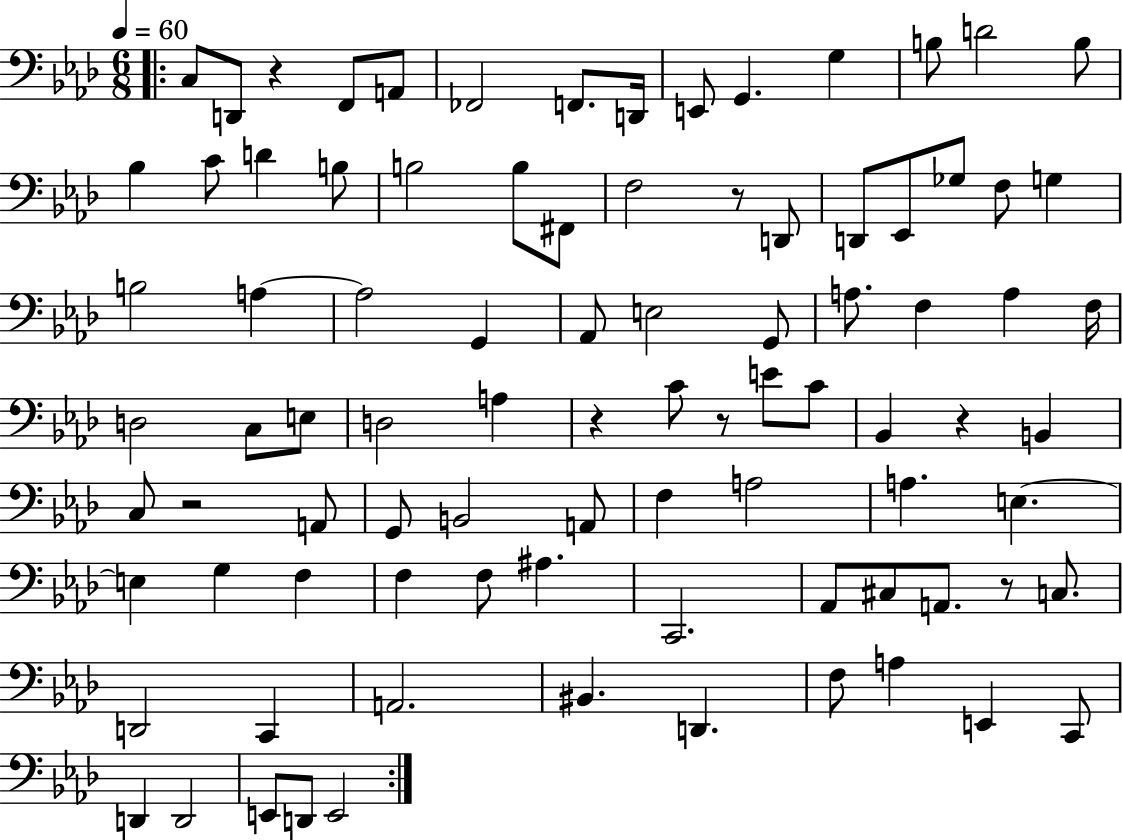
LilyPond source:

{
  \clef bass
  \numericTimeSignature
  \time 6/8
  \key aes \major
  \tempo 4 = 60
  \repeat volta 2 { \bar ".|:" c8 d,8 r4 f,8 a,8 | fes,2 f,8. d,16 | e,8 g,4. g4 | b8 d'2 b8 | \break bes4 c'8 d'4 b8 | b2 b8 fis,8 | f2 r8 d,8 | d,8 ees,8 ges8 f8 g4 | \break b2 a4~ | a2 g,4 | aes,8 e2 g,8 | a8. f4 a4 f16 | \break d2 c8 e8 | d2 a4 | r4 c'8 r8 e'8 c'8 | bes,4 r4 b,4 | \break c8 r2 a,8 | g,8 b,2 a,8 | f4 a2 | a4. e4.~ | \break e4 g4 f4 | f4 f8 ais4. | c,2. | aes,8 cis8 a,8. r8 c8. | \break d,2 c,4 | a,2. | bis,4. d,4. | f8 a4 e,4 c,8 | \break d,4 d,2 | e,8 d,8 e,2 | }
}